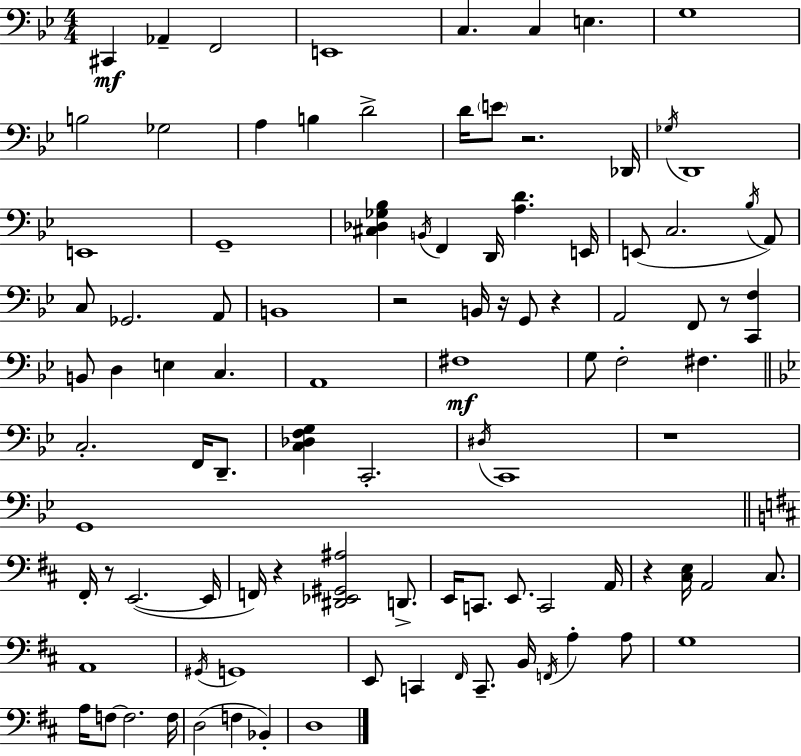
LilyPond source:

{
  \clef bass
  \numericTimeSignature
  \time 4/4
  \key bes \major
  cis,4\mf aes,4-- f,2 | e,1 | c4. c4 e4. | g1 | \break b2 ges2 | a4 b4 d'2-> | d'16 \parenthesize e'8 r2. des,16 | \acciaccatura { ges16 } d,1 | \break e,1 | g,1-- | <cis des ges bes>4 \acciaccatura { b,16 } f,4 d,16 <a d'>4. e,16 | e,8( c2. \acciaccatura { bes16 } a,8) | \break c8 ges,2. a,8 | b,1 | r2 b,16 r16 g,8 r4 | a,2 f,8 r8 <c, f>4 | \break b,8 d4 e4 c4. | a,1 | fis1\mf | g8 f2-. fis4. | \break \bar "||" \break \key bes \major c2.-. f,16 d,8.-- | <c des f g>4 c,2.-. | \acciaccatura { dis16 } c,1 | r1 | \break g,1 | \bar "||" \break \key d \major fis,16-. r8 e,2.~( e,16 | f,16) r4 <dis, ees, gis, ais>2 d,8.-> | e,16 c,8. e,8. c,2 a,16 | r4 <cis e>16 a,2 cis8. | \break a,1 | \acciaccatura { gis,16 } g,1 | e,8 c,4 \grace { fis,16 } c,8.-- b,16 \acciaccatura { f,16 } a4-. a8 | g1 | \break a16 f8~ f2. f16 | d2( f4 bes,4-.) | d1 | \bar "|."
}